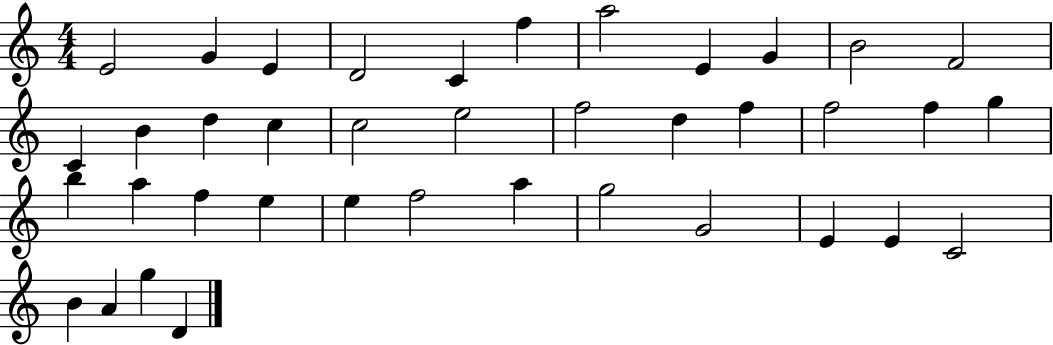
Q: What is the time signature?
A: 4/4